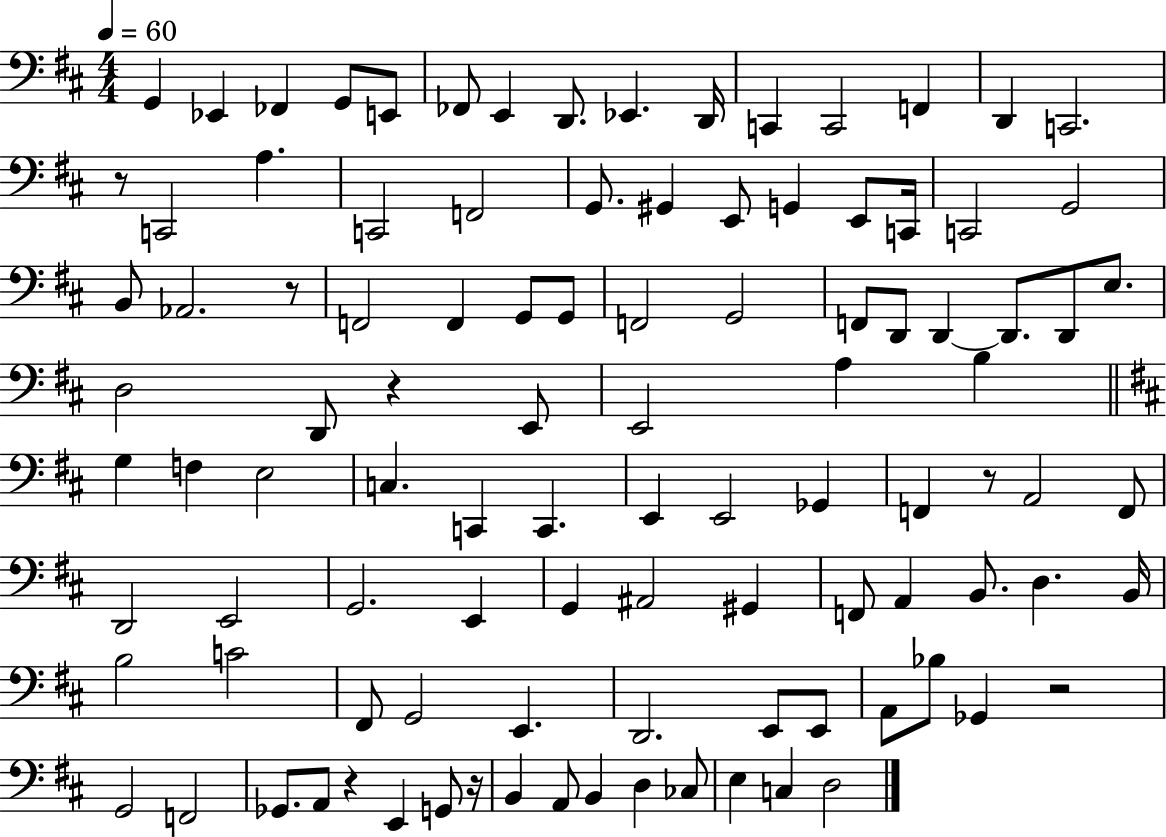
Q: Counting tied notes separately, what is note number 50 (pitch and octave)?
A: E3